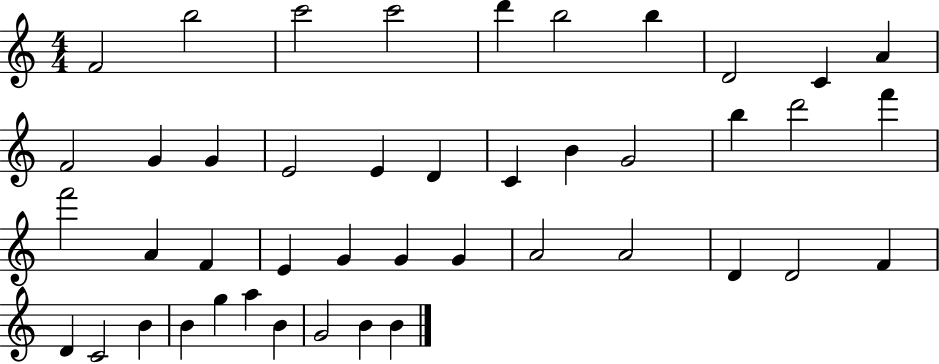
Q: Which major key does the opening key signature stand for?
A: C major